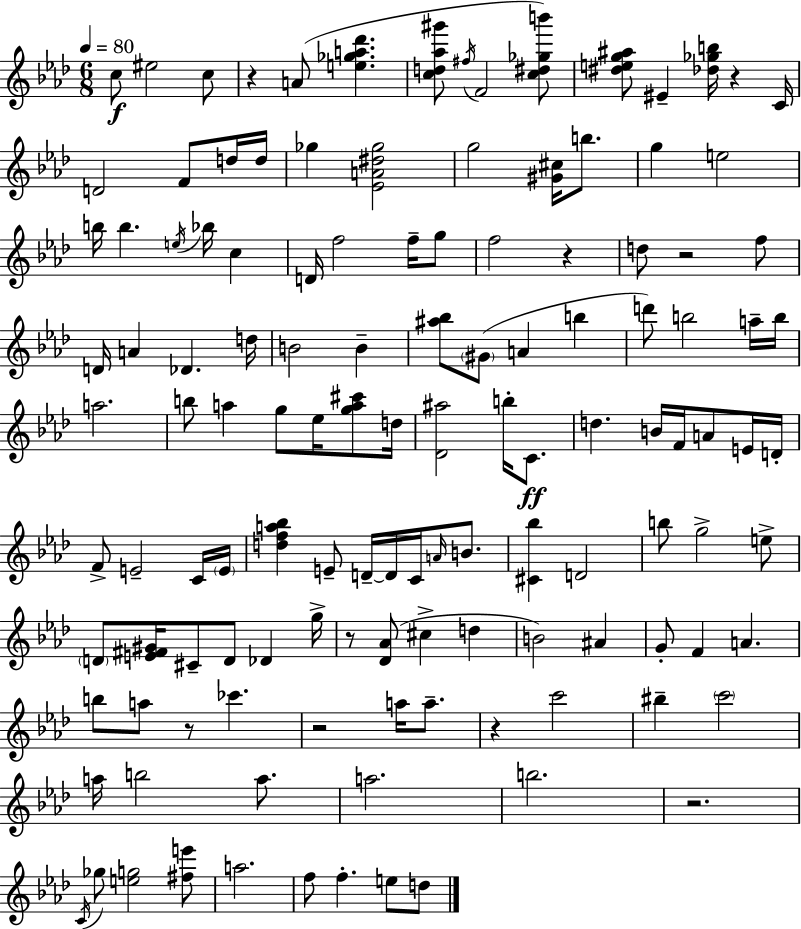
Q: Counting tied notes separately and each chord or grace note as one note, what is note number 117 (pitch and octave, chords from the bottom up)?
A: E5